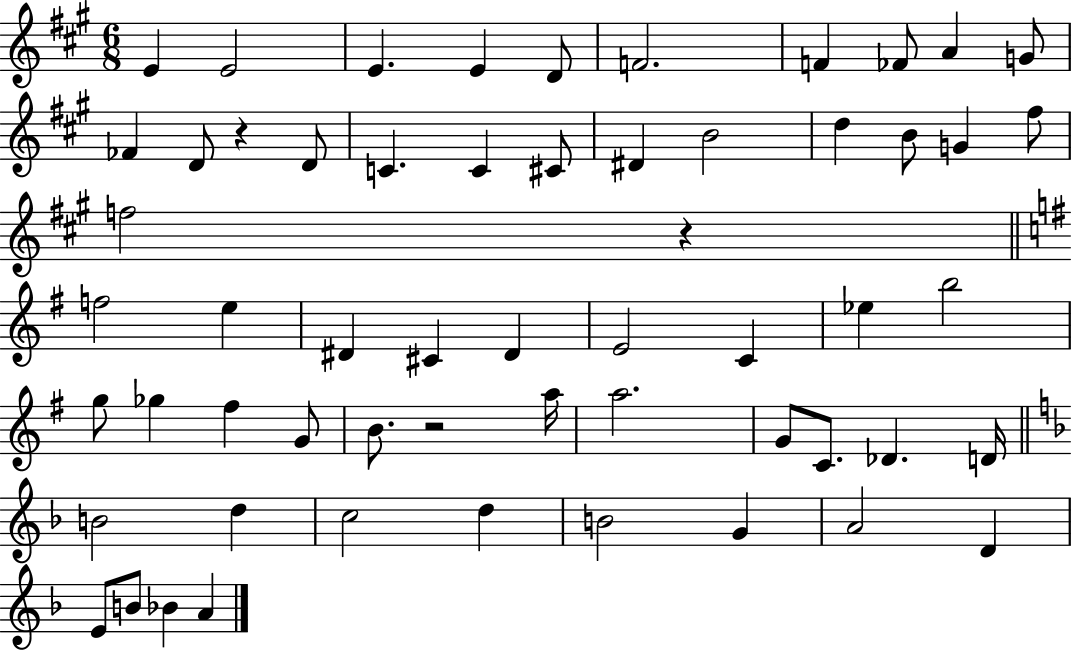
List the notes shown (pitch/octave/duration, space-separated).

E4/q E4/h E4/q. E4/q D4/e F4/h. F4/q Fb4/e A4/q G4/e Fb4/q D4/e R/q D4/e C4/q. C4/q C#4/e D#4/q B4/h D5/q B4/e G4/q F#5/e F5/h R/q F5/h E5/q D#4/q C#4/q D#4/q E4/h C4/q Eb5/q B5/h G5/e Gb5/q F#5/q G4/e B4/e. R/h A5/s A5/h. G4/e C4/e. Db4/q. D4/s B4/h D5/q C5/h D5/q B4/h G4/q A4/h D4/q E4/e B4/e Bb4/q A4/q